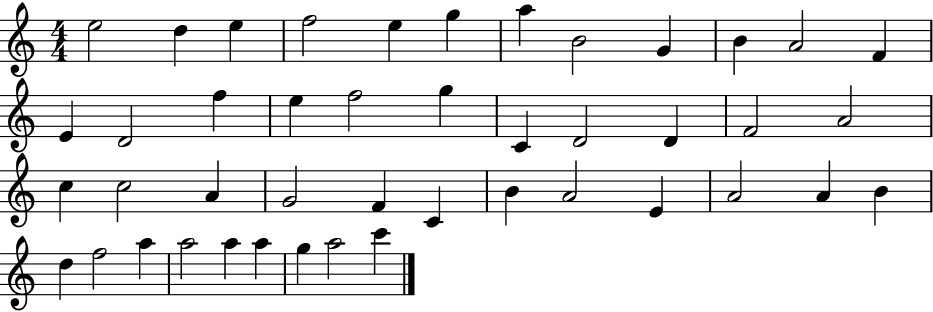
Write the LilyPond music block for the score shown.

{
  \clef treble
  \numericTimeSignature
  \time 4/4
  \key c \major
  e''2 d''4 e''4 | f''2 e''4 g''4 | a''4 b'2 g'4 | b'4 a'2 f'4 | \break e'4 d'2 f''4 | e''4 f''2 g''4 | c'4 d'2 d'4 | f'2 a'2 | \break c''4 c''2 a'4 | g'2 f'4 c'4 | b'4 a'2 e'4 | a'2 a'4 b'4 | \break d''4 f''2 a''4 | a''2 a''4 a''4 | g''4 a''2 c'''4 | \bar "|."
}